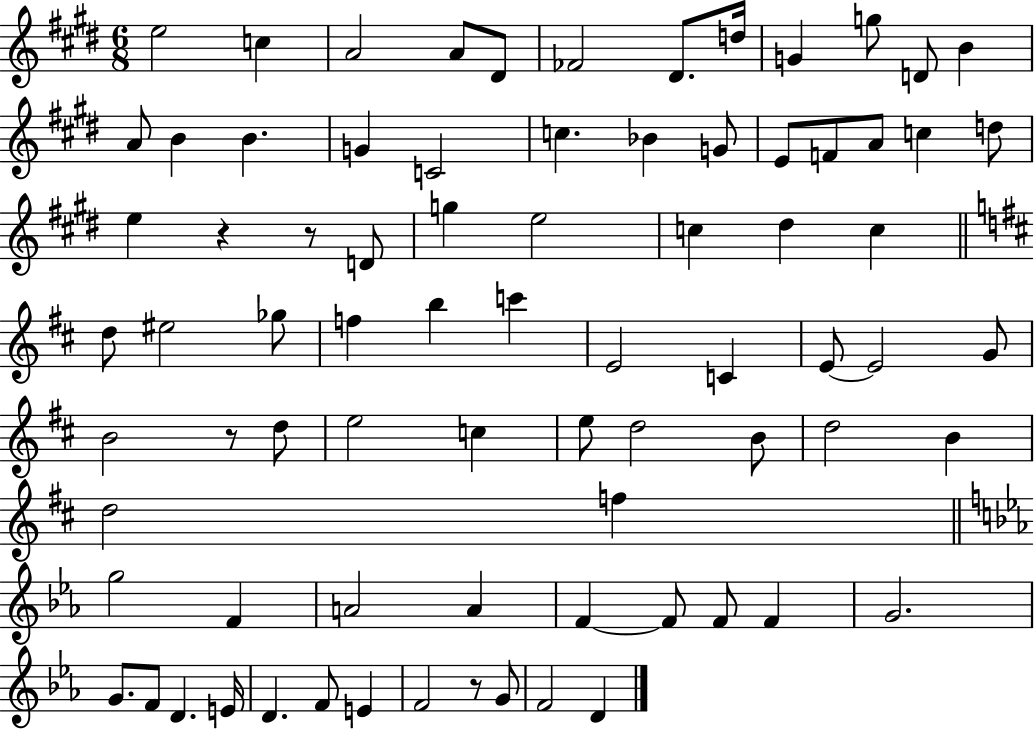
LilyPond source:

{
  \clef treble
  \numericTimeSignature
  \time 6/8
  \key e \major
  e''2 c''4 | a'2 a'8 dis'8 | fes'2 dis'8. d''16 | g'4 g''8 d'8 b'4 | \break a'8 b'4 b'4. | g'4 c'2 | c''4. bes'4 g'8 | e'8 f'8 a'8 c''4 d''8 | \break e''4 r4 r8 d'8 | g''4 e''2 | c''4 dis''4 c''4 | \bar "||" \break \key d \major d''8 eis''2 ges''8 | f''4 b''4 c'''4 | e'2 c'4 | e'8~ e'2 g'8 | \break b'2 r8 d''8 | e''2 c''4 | e''8 d''2 b'8 | d''2 b'4 | \break d''2 f''4 | \bar "||" \break \key c \minor g''2 f'4 | a'2 a'4 | f'4~ f'8 f'8 f'4 | g'2. | \break g'8. f'8 d'4. e'16 | d'4. f'8 e'4 | f'2 r8 g'8 | f'2 d'4 | \break \bar "|."
}